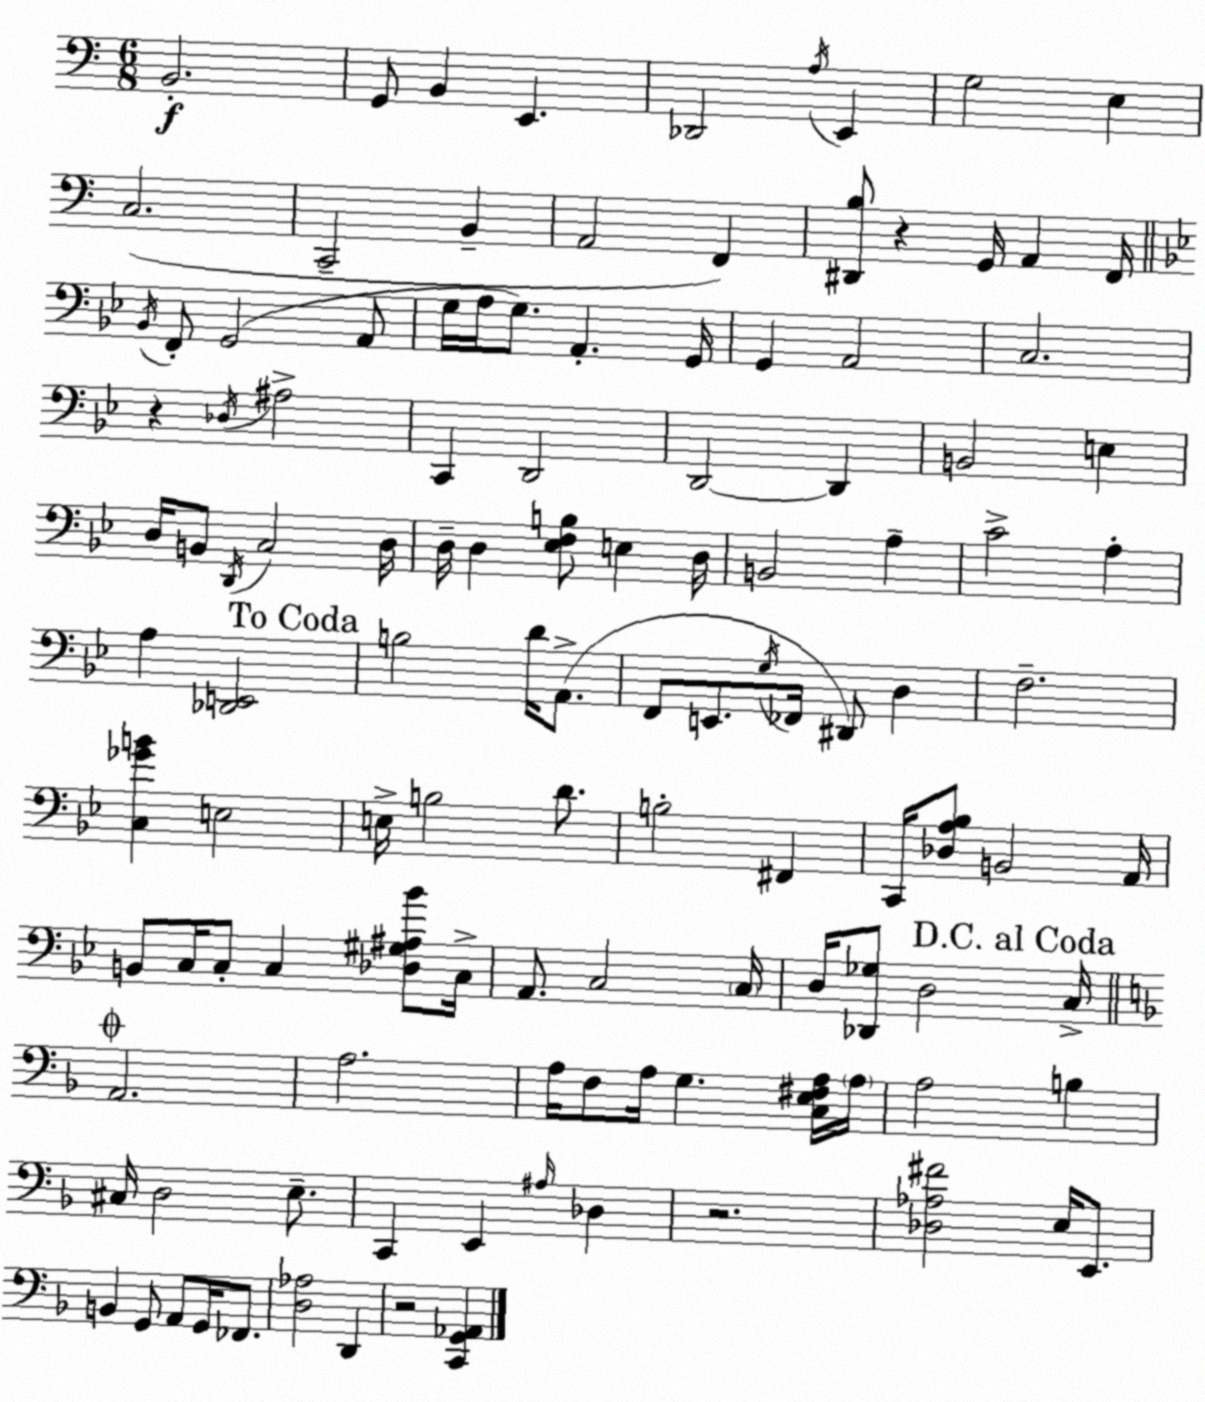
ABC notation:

X:1
T:
M:6/8
L:1/8
K:C clef=bass
!f!.B,,6 | G,, B,,2 E,,3 | _D,,4 {/A,/2} E,,2 | G,4 E,2 |
(C,6 | !tenuto!C,,4 !tenuto!B,,2 | A,,4 F,,2) | [^D,,B,] z2 G,,/2 A,,2 F,,/2 ||
K:Bb clef=bass
{/B,,/2} .F,, (G,,4 A,, | G,/2 A,/2 G,3/2) .A,,3 G,,/2 | G,,2 A,,4 | C,6 |
z2 {/_D,/2} !accent!^A,4 | C,,2 D,,4 | D,,4- D,,2 | =B,,4 =E,2 |
D,/2 =B,, {/D,,/2} C,4 D,/2 | !tenuto!D,/2 D,2 [E,F,=B,] =E,2 D,/2 | =B,,4 !tenuto!A,2 | !accent!C4 .A,2 |
A,2 [_D,,=E,,]4 "^To Coda"| =B,4 D/2 (!accent!A,,3/2 | F,, =E,,3/2 {/G,/2} _F,,/2 ^D,,) =D,2 | !tenuto!F,6 |
[C,_G=B]2 =E,4 | !accent!=E,/2 =B,4 D3/2 | .=B,4 ^F,,2 | C,,/2 [_D,A,B,] =B,,4 A,,/2 |
=B,, C,/2 .C, C,2 [_D,^G,^A,_B] !accent!C,/2 | A,,3/2 C,4 C,/2 | D,/2 [_D,,_G,] =D,4 !accent!C,/2 "^D.C. al Coda"||
K:F clef=bass
!coda!A,,6 | A,6 | A,/2 F, A,/2 G,3 [C,E,^F,A,]/2 A,/2 | A,4 =B,2 |
^C,/2 D,4 !tenuto!E,3/2 | C,,2 E,,2 {^A,/2} _D,2 | z6 | [_D,_A,^F]4 E,/2 E,,3/2 |
=B,,2 G,, A,, G,,/2 _F,,3/2 | [D,_A,]4 D,,2 | z4 [C,,G,,_A,,]2 |]